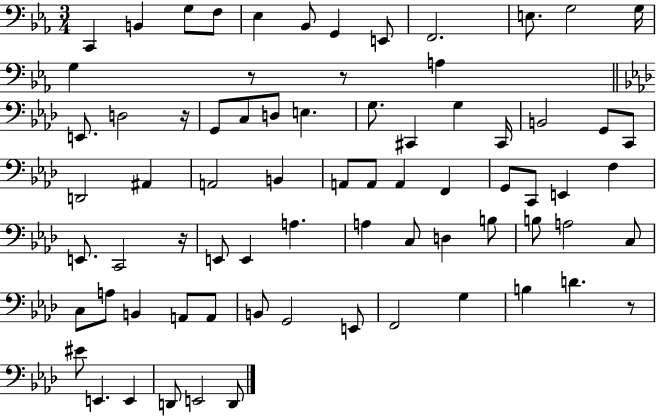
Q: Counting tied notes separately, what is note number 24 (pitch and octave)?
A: C#2